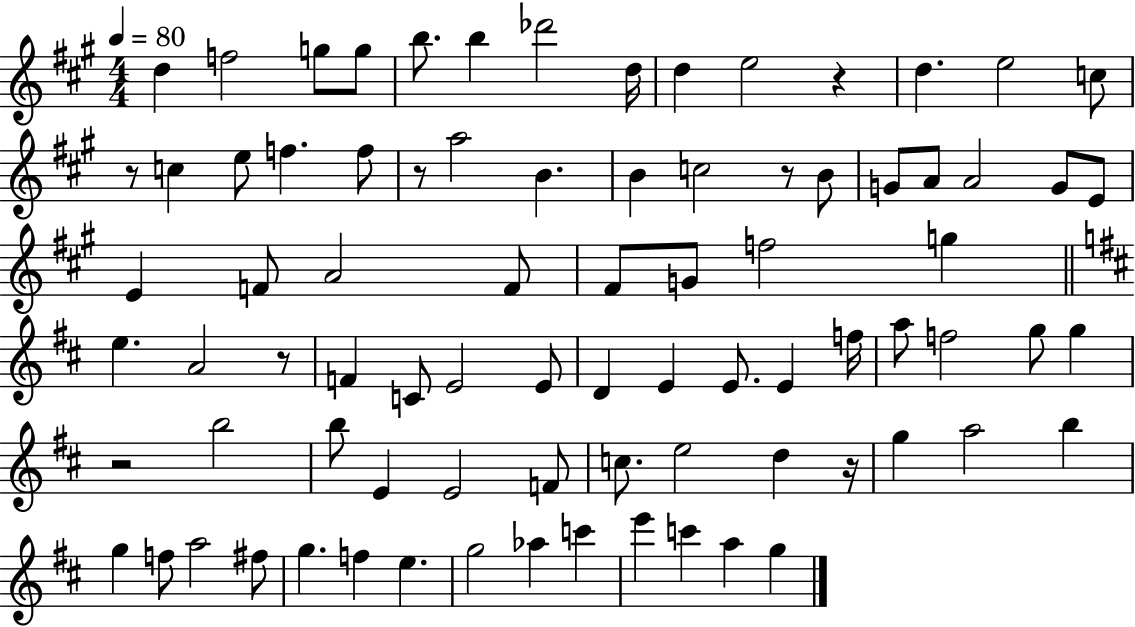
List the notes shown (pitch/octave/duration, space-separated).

D5/q F5/h G5/e G5/e B5/e. B5/q Db6/h D5/s D5/q E5/h R/q D5/q. E5/h C5/e R/e C5/q E5/e F5/q. F5/e R/e A5/h B4/q. B4/q C5/h R/e B4/e G4/e A4/e A4/h G4/e E4/e E4/q F4/e A4/h F4/e F#4/e G4/e F5/h G5/q E5/q. A4/h R/e F4/q C4/e E4/h E4/e D4/q E4/q E4/e. E4/q F5/s A5/e F5/h G5/e G5/q R/h B5/h B5/e E4/q E4/h F4/e C5/e. E5/h D5/q R/s G5/q A5/h B5/q G5/q F5/e A5/h F#5/e G5/q. F5/q E5/q. G5/h Ab5/q C6/q E6/q C6/q A5/q G5/q